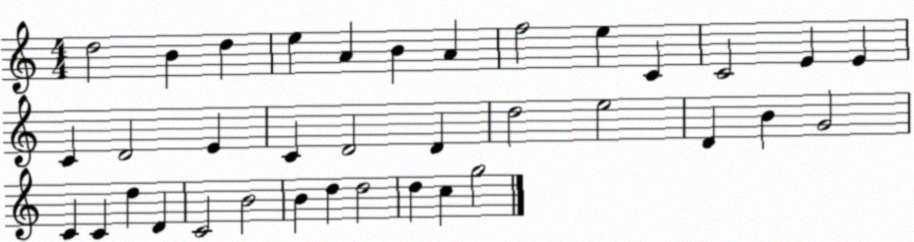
X:1
T:
M:4/4
L:1/8
K:C
d4 B2 d2 | e2 A2 B2 A2 | f4 e2 C2 | C4 E2 E2 |
C2 D4 E2 | C2 D4 D2 | d4 e4 | D2 B2 G4 |
C2 C2 d2 D2 | C4 B4 | B2 d2 d4 | d2 c2 g4 |]